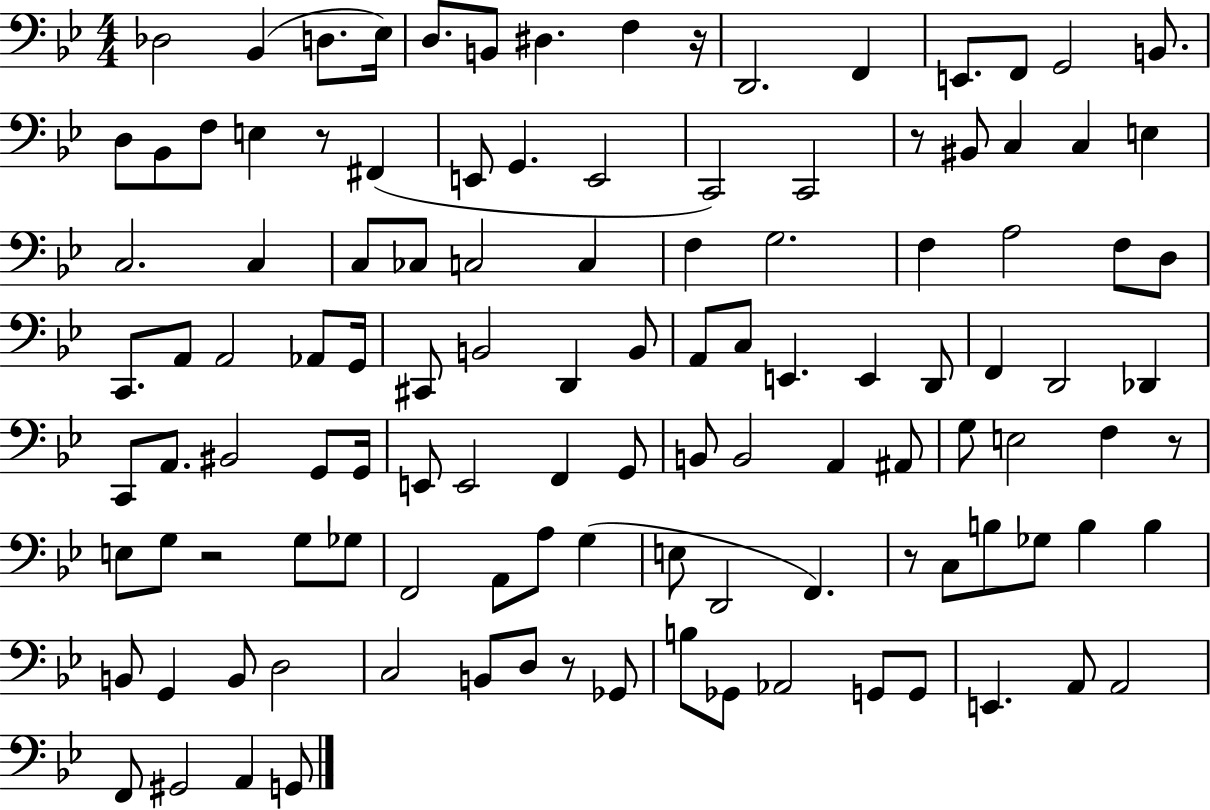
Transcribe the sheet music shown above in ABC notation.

X:1
T:
M:4/4
L:1/8
K:Bb clef=bass
_D,4 (B,,2 =D,3/2 E,/2) | D,3/2 =B,, ^D,3 F,2 z/2 | D,,6 F,,2 | =E,,3/2 F,, G,,4 =B,,3/2 |
D, B,, F, =E,2 z (^F,,2 | =E,, G,,3 =E,,4 | C,,4) C,,4 | z ^B,, C,2 C,2 =E,2 |
C,6 C,2 | C, _C, =C,4 =C,2 | F,2 G,6 | F,2 A,4 F, D, |
C,,3/2 A,, A,,4 _A,, G,,/2 | ^C,, =B,,4 D,,2 =B,, | A,, C, =E,,3 =E,,2 D,, | F,,2 D,,4 _D,,2 |
C,, A,,3/2 ^B,,4 G,, G,,/2 | =E,, =E,,4 F,,2 G,, | =B,, =B,,4 A,,2 ^A,, | G, =E,4 F,2 z |
=E, G, z4 G, _G, | F,,4 A,, A, (G,2 | =E, D,,4 F,,3) | z C, =B, _G, =B,2 =B,2 |
=B,, G,,2 =B,, D,4 | C,4 =B,, D, z _G,, | =B, _G,, _A,,4 =G,, =G,, | =E,,3 A,, A,,4 |
F,, ^G,,4 A,,2 =G,, |]